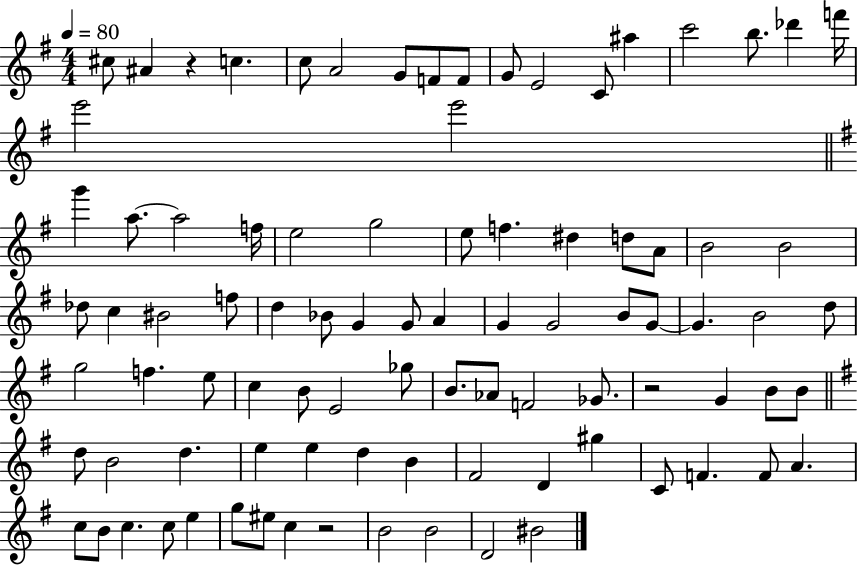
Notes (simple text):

C#5/e A#4/q R/q C5/q. C5/e A4/h G4/e F4/e F4/e G4/e E4/h C4/e A#5/q C6/h B5/e. Db6/q F6/s E6/h E6/h G6/q A5/e. A5/h F5/s E5/h G5/h E5/e F5/q. D#5/q D5/e A4/e B4/h B4/h Db5/e C5/q B#4/h F5/e D5/q Bb4/e G4/q G4/e A4/q G4/q G4/h B4/e G4/e G4/q. B4/h D5/e G5/h F5/q. E5/e C5/q B4/e E4/h Gb5/e B4/e. Ab4/e F4/h Gb4/e. R/h G4/q B4/e B4/e D5/e B4/h D5/q. E5/q E5/q D5/q B4/q F#4/h D4/q G#5/q C4/e F4/q. F4/e A4/q. C5/e B4/e C5/q. C5/e E5/q G5/e E#5/e C5/q R/h B4/h B4/h D4/h B#4/h